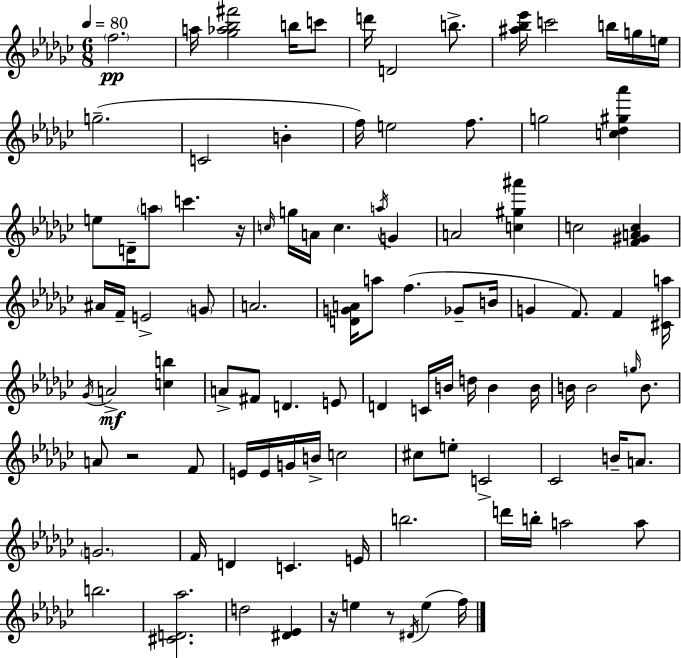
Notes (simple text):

F5/h. A5/s [Gb5,Ab5,Bb5,F#6]/h B5/s C6/e D6/s D4/h B5/e. [A#5,Bb5,Eb6]/s C6/h B5/s G5/s E5/s G5/h. C4/h B4/q F5/s E5/h F5/e. G5/h [C5,Db5,G#5,Ab6]/q E5/e D4/s A5/e C6/q. R/s {C5/s} G5/s A4/s C5/q. {A5/s} G4/q A4/h [C5,G#5,A#6]/q C5/h [F4,G#4,A4,C5]/q A#4/s F4/s E4/h G4/e A4/h. [D4,G4,A4]/s A5/e F5/q. Gb4/e B4/s G4/q F4/e. F4/q [C#4,A5]/s {Gb4/s} A4/h [C5,B5]/q A4/e F#4/e D4/q. E4/e D4/q C4/s B4/s D5/s B4/q B4/s B4/s B4/h {G5/s} B4/e. A4/e R/h F4/e E4/s E4/s G4/s B4/s C5/h C#5/e E5/e C4/h Cb4/h B4/s A4/e. G4/h. F4/s D4/q C4/q. E4/s B5/h. D6/s B5/s A5/h A5/e B5/h. [C#4,D4,Ab5]/h. D5/h [D#4,Eb4]/q R/s E5/q R/e {D#4/s} E5/q F5/s